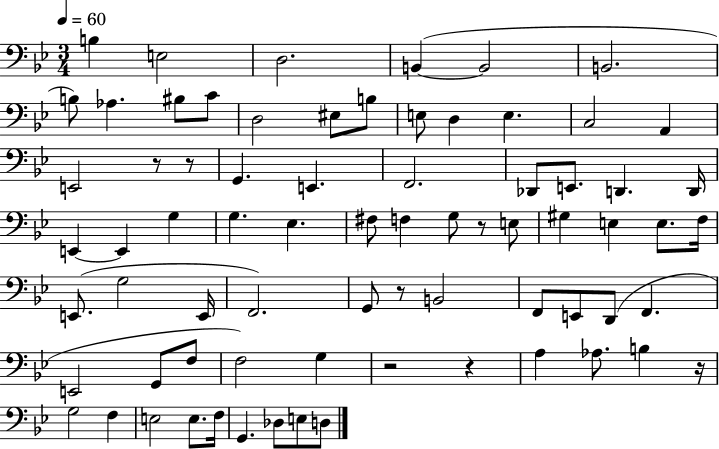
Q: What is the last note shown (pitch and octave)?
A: D3